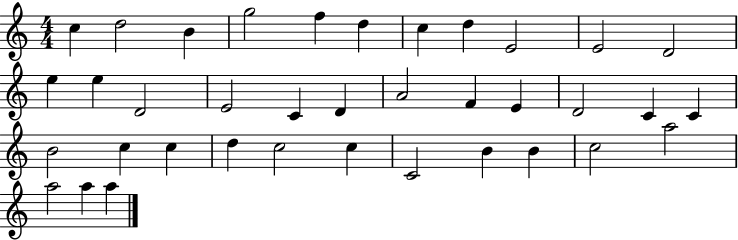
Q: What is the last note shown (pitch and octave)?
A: A5